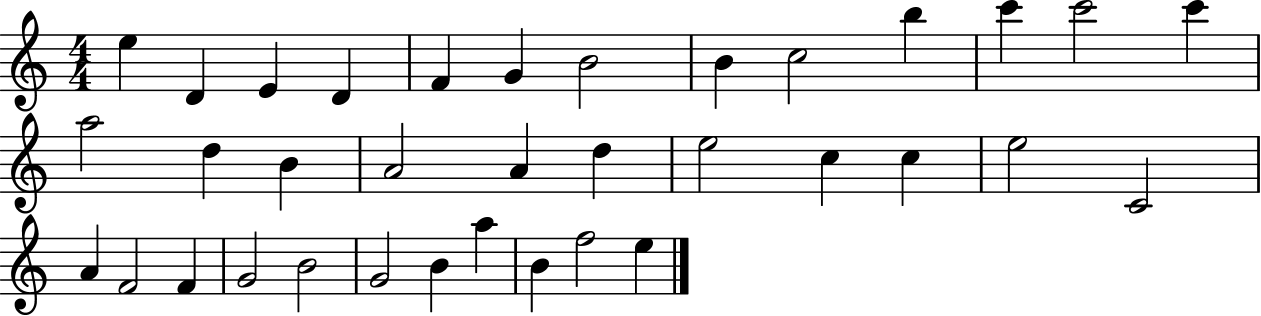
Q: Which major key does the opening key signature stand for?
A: C major